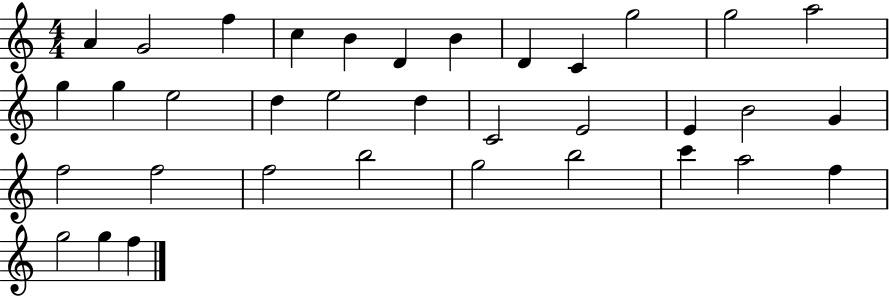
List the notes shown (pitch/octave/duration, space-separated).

A4/q G4/h F5/q C5/q B4/q D4/q B4/q D4/q C4/q G5/h G5/h A5/h G5/q G5/q E5/h D5/q E5/h D5/q C4/h E4/h E4/q B4/h G4/q F5/h F5/h F5/h B5/h G5/h B5/h C6/q A5/h F5/q G5/h G5/q F5/q